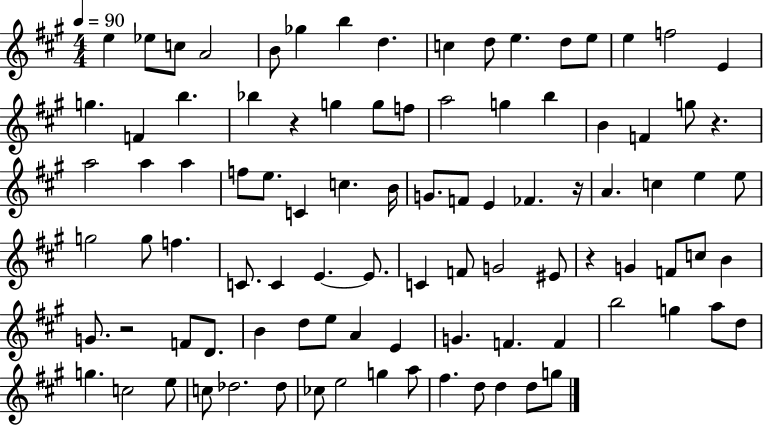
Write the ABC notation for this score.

X:1
T:
M:4/4
L:1/8
Q:1/4=90
K:A
e2 _e =c A4 | B _g2 b2 d3 | =c2 d e3 d e | e2 =f4 E2 |
=g3 =F2 b3 | _b2 z2 =g2 =g =f | a4 =g2 b2 | B2 =F2 =g z3 |
a4 a2 a2 | =f e3/2 =C2 =c3 B/2 | =G3/2 =F E2 _F3 z/2 | A3 =c2 e2 e |
=g4 =g =f3 | =C3/2 =C2 E3- E3/2 | =C2 =F =G4 ^E | z2 =G2 =F =c B2 |
=G3/2 z4 =F D3/2 | B2 d e A2 E2 | =G3 =F3 =F2 | b4 =g2 a d |
=g3 =c4 e | =c _d6 _d | _c e4 =g2 a | f3 d d2 d =g |]